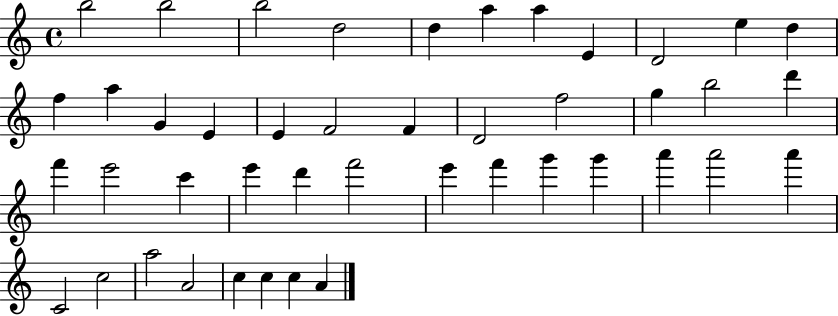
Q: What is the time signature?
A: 4/4